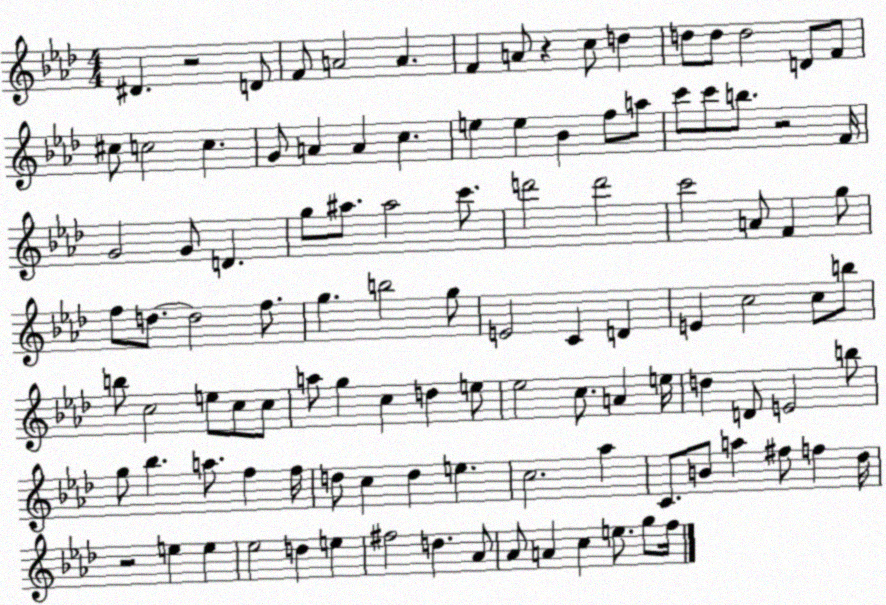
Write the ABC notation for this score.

X:1
T:
M:4/4
L:1/8
K:Ab
^D3 z4 =D | F =A4 =A3 | F2 =A z2 c =d2 | =d =d =d4 =D F |
^c =c4 =c3 | G =A2 =A2 c3 | =e2 =e2 B2 f =a | c' c' =b3/2 z4 F/2 |
G4 G =D3 | g ^a3/2 ^a4 c'3/2 | =d'4 =d'4 | c'4 =A F2 g |
f =d3/2- =d4 f3/2 | g3 =b4 g | =E4 C2 =D2 | =E2 c4 c =b |
=b c4 =e c c | =a g2 c2 =d2 =e | e4 c3/2 =A2 =e/2 | =d2 =D =E4 =b |
g b3 =a3/2 f2 f/2 | =d c2 =d2 =e3 | c6 a2 | C3/2 =B =a2 ^f =f2 d/2 |
z4 =e2 =e2 | e4 =d2 =e2 | ^f4 =d3 A | A =A2 c2 =e3/2 g f/2 |]